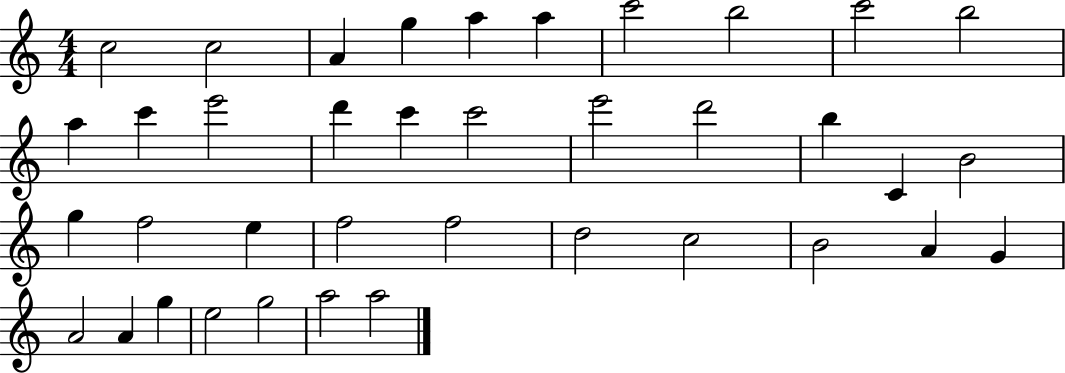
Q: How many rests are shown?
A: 0